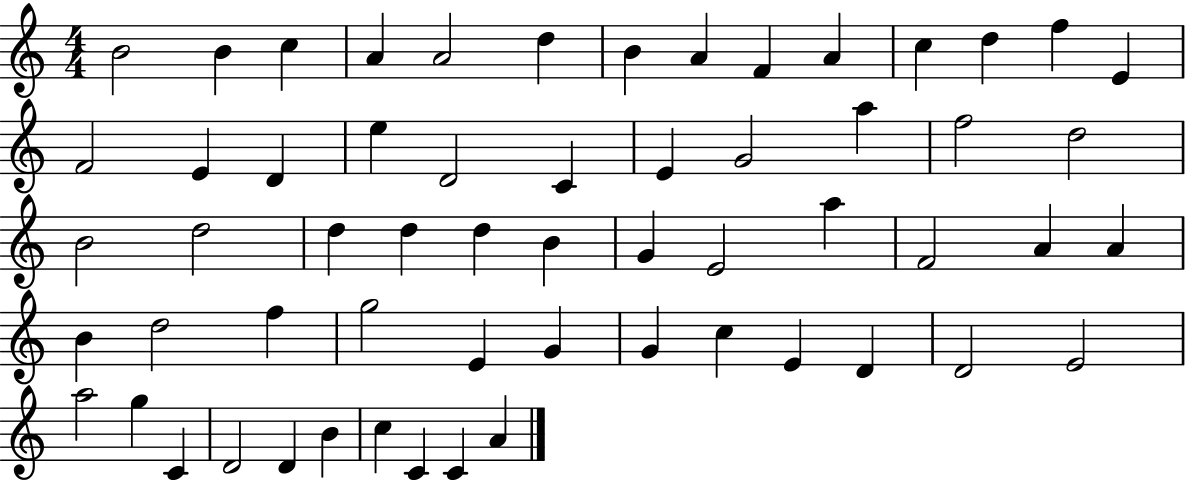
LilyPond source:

{
  \clef treble
  \numericTimeSignature
  \time 4/4
  \key c \major
  b'2 b'4 c''4 | a'4 a'2 d''4 | b'4 a'4 f'4 a'4 | c''4 d''4 f''4 e'4 | \break f'2 e'4 d'4 | e''4 d'2 c'4 | e'4 g'2 a''4 | f''2 d''2 | \break b'2 d''2 | d''4 d''4 d''4 b'4 | g'4 e'2 a''4 | f'2 a'4 a'4 | \break b'4 d''2 f''4 | g''2 e'4 g'4 | g'4 c''4 e'4 d'4 | d'2 e'2 | \break a''2 g''4 c'4 | d'2 d'4 b'4 | c''4 c'4 c'4 a'4 | \bar "|."
}